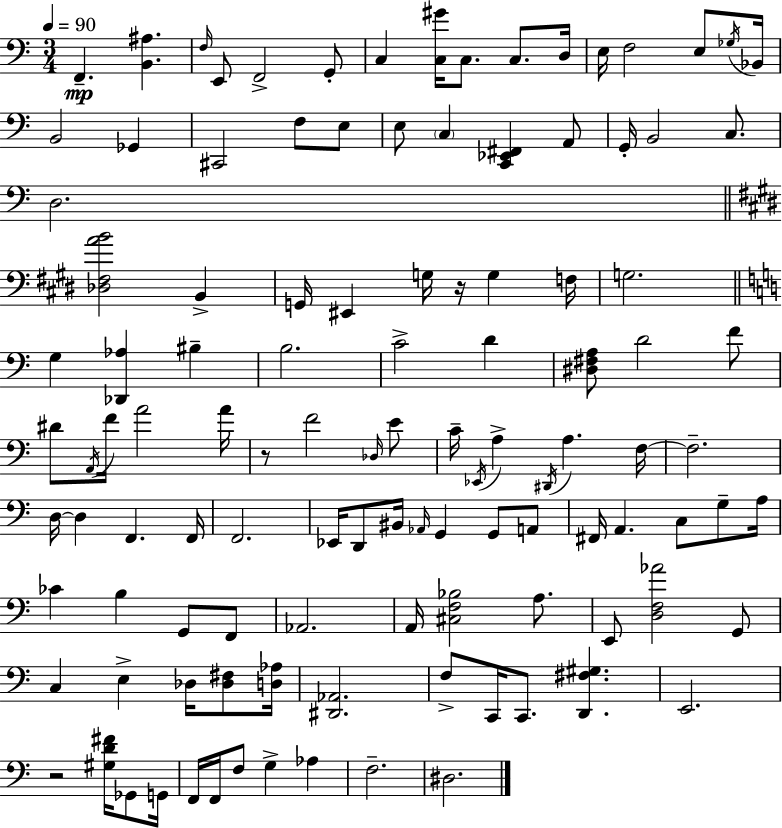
X:1
T:
M:3/4
L:1/8
Q:1/4=90
K:Am clef=bass
!mp!!tenuto!F,,3 [B,,^A,]3 | {F,/2} E,, !accent!F,,4 .G,, | C,2 [C,^G]/2 C,3/2 C,3/2 D,/2 | E,/2 F,4 E, {/_G,/2} _B,,/2 |
B,,4 _G,,2 | ^C,,4 F, E, | E, C,2 [C,,_E,,^F,,]2 A,, | .G,,/2 B,,4 C,3/2 |
D,6 ||
K:E clef=bass
[_D,F,AB]4 !accent!B,,2 | =G,,/2 ^E,,2 =G,/2 z/2 =G,2 =F,/2 | =G,6 ||
K:C clef=bass
G,2 [_D,,_A,]2 !tenuto!^B,2 | B,6 | !accent!C4 D2 | [^D,^F,A,] =D4 =F |
^D {/A,,/2} F/2 A4 A/2 | z F4 {_D,/2} E | !tenuto!C/2 {/_E,,/2} !accent!A,2 {/^D,,/2} A,3 F,/2- | !tenuto!F,6 |
D,/2- D,2 F,,3 F,,/2 | F,,6 | _E,,/2 D,, ^B,,/2 {_A,,/2} G,,2 G,, =A,, | ^F,,/2 A,,3 C, !tenuto!G, A,/2 |
_C2 B,2 G,, F,, | _A,,6 | A,,/2 [^C,F,_B,]4 A,3/2 | E,, [D,F,_A]4 G,, |
C,2 !accent!E,2 _D,/2 [_D,^F,] [=D,_A,]/2 | [^D,,_A,,]6 | !accent!F, C,,/2 C,,3/2 [D,,^F,^G,]3 | E,,6 |
z4 [^G,D^F]/2 _G,, =G,,/2 | F,,/2 F,,/2 F, !accent!G,2 _A,2 | !tenuto!F,6 | ^D,6 |]